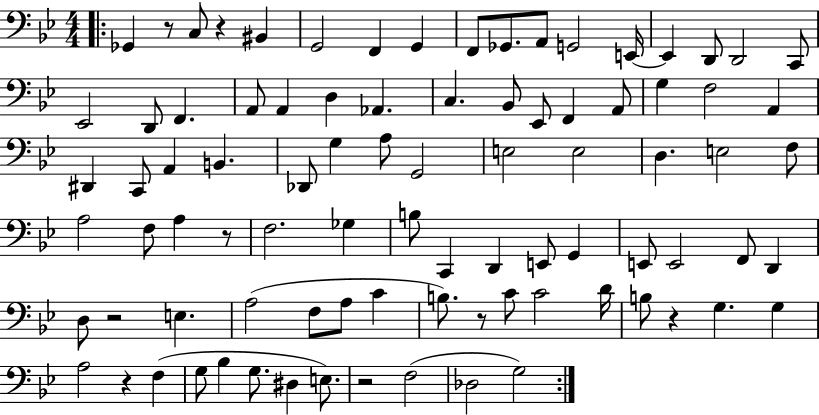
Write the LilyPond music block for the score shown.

{
  \clef bass
  \numericTimeSignature
  \time 4/4
  \key bes \major
  \repeat volta 2 { \bar ".|:" ges,4 r8 c8 r4 bis,4 | g,2 f,4 g,4 | f,8 ges,8. a,8 g,2 e,16~ | e,4 d,8 d,2 c,8 | \break ees,2 d,8 f,4. | a,8 a,4 d4 aes,4. | c4. bes,8 ees,8 f,4 a,8 | g4 f2 a,4 | \break dis,4 c,8 a,4 b,4. | des,8 g4 a8 g,2 | e2 e2 | d4. e2 f8 | \break a2 f8 a4 r8 | f2. ges4 | b8 c,4 d,4 e,8 g,4 | e,8 e,2 f,8 d,4 | \break d8 r2 e4. | a2( f8 a8 c'4 | b8.) r8 c'8 c'2 d'16 | b8 r4 g4. g4 | \break a2 r4 f4( | g8 bes4 g8. dis4 e8.) | r2 f2( | des2 g2) | \break }
}